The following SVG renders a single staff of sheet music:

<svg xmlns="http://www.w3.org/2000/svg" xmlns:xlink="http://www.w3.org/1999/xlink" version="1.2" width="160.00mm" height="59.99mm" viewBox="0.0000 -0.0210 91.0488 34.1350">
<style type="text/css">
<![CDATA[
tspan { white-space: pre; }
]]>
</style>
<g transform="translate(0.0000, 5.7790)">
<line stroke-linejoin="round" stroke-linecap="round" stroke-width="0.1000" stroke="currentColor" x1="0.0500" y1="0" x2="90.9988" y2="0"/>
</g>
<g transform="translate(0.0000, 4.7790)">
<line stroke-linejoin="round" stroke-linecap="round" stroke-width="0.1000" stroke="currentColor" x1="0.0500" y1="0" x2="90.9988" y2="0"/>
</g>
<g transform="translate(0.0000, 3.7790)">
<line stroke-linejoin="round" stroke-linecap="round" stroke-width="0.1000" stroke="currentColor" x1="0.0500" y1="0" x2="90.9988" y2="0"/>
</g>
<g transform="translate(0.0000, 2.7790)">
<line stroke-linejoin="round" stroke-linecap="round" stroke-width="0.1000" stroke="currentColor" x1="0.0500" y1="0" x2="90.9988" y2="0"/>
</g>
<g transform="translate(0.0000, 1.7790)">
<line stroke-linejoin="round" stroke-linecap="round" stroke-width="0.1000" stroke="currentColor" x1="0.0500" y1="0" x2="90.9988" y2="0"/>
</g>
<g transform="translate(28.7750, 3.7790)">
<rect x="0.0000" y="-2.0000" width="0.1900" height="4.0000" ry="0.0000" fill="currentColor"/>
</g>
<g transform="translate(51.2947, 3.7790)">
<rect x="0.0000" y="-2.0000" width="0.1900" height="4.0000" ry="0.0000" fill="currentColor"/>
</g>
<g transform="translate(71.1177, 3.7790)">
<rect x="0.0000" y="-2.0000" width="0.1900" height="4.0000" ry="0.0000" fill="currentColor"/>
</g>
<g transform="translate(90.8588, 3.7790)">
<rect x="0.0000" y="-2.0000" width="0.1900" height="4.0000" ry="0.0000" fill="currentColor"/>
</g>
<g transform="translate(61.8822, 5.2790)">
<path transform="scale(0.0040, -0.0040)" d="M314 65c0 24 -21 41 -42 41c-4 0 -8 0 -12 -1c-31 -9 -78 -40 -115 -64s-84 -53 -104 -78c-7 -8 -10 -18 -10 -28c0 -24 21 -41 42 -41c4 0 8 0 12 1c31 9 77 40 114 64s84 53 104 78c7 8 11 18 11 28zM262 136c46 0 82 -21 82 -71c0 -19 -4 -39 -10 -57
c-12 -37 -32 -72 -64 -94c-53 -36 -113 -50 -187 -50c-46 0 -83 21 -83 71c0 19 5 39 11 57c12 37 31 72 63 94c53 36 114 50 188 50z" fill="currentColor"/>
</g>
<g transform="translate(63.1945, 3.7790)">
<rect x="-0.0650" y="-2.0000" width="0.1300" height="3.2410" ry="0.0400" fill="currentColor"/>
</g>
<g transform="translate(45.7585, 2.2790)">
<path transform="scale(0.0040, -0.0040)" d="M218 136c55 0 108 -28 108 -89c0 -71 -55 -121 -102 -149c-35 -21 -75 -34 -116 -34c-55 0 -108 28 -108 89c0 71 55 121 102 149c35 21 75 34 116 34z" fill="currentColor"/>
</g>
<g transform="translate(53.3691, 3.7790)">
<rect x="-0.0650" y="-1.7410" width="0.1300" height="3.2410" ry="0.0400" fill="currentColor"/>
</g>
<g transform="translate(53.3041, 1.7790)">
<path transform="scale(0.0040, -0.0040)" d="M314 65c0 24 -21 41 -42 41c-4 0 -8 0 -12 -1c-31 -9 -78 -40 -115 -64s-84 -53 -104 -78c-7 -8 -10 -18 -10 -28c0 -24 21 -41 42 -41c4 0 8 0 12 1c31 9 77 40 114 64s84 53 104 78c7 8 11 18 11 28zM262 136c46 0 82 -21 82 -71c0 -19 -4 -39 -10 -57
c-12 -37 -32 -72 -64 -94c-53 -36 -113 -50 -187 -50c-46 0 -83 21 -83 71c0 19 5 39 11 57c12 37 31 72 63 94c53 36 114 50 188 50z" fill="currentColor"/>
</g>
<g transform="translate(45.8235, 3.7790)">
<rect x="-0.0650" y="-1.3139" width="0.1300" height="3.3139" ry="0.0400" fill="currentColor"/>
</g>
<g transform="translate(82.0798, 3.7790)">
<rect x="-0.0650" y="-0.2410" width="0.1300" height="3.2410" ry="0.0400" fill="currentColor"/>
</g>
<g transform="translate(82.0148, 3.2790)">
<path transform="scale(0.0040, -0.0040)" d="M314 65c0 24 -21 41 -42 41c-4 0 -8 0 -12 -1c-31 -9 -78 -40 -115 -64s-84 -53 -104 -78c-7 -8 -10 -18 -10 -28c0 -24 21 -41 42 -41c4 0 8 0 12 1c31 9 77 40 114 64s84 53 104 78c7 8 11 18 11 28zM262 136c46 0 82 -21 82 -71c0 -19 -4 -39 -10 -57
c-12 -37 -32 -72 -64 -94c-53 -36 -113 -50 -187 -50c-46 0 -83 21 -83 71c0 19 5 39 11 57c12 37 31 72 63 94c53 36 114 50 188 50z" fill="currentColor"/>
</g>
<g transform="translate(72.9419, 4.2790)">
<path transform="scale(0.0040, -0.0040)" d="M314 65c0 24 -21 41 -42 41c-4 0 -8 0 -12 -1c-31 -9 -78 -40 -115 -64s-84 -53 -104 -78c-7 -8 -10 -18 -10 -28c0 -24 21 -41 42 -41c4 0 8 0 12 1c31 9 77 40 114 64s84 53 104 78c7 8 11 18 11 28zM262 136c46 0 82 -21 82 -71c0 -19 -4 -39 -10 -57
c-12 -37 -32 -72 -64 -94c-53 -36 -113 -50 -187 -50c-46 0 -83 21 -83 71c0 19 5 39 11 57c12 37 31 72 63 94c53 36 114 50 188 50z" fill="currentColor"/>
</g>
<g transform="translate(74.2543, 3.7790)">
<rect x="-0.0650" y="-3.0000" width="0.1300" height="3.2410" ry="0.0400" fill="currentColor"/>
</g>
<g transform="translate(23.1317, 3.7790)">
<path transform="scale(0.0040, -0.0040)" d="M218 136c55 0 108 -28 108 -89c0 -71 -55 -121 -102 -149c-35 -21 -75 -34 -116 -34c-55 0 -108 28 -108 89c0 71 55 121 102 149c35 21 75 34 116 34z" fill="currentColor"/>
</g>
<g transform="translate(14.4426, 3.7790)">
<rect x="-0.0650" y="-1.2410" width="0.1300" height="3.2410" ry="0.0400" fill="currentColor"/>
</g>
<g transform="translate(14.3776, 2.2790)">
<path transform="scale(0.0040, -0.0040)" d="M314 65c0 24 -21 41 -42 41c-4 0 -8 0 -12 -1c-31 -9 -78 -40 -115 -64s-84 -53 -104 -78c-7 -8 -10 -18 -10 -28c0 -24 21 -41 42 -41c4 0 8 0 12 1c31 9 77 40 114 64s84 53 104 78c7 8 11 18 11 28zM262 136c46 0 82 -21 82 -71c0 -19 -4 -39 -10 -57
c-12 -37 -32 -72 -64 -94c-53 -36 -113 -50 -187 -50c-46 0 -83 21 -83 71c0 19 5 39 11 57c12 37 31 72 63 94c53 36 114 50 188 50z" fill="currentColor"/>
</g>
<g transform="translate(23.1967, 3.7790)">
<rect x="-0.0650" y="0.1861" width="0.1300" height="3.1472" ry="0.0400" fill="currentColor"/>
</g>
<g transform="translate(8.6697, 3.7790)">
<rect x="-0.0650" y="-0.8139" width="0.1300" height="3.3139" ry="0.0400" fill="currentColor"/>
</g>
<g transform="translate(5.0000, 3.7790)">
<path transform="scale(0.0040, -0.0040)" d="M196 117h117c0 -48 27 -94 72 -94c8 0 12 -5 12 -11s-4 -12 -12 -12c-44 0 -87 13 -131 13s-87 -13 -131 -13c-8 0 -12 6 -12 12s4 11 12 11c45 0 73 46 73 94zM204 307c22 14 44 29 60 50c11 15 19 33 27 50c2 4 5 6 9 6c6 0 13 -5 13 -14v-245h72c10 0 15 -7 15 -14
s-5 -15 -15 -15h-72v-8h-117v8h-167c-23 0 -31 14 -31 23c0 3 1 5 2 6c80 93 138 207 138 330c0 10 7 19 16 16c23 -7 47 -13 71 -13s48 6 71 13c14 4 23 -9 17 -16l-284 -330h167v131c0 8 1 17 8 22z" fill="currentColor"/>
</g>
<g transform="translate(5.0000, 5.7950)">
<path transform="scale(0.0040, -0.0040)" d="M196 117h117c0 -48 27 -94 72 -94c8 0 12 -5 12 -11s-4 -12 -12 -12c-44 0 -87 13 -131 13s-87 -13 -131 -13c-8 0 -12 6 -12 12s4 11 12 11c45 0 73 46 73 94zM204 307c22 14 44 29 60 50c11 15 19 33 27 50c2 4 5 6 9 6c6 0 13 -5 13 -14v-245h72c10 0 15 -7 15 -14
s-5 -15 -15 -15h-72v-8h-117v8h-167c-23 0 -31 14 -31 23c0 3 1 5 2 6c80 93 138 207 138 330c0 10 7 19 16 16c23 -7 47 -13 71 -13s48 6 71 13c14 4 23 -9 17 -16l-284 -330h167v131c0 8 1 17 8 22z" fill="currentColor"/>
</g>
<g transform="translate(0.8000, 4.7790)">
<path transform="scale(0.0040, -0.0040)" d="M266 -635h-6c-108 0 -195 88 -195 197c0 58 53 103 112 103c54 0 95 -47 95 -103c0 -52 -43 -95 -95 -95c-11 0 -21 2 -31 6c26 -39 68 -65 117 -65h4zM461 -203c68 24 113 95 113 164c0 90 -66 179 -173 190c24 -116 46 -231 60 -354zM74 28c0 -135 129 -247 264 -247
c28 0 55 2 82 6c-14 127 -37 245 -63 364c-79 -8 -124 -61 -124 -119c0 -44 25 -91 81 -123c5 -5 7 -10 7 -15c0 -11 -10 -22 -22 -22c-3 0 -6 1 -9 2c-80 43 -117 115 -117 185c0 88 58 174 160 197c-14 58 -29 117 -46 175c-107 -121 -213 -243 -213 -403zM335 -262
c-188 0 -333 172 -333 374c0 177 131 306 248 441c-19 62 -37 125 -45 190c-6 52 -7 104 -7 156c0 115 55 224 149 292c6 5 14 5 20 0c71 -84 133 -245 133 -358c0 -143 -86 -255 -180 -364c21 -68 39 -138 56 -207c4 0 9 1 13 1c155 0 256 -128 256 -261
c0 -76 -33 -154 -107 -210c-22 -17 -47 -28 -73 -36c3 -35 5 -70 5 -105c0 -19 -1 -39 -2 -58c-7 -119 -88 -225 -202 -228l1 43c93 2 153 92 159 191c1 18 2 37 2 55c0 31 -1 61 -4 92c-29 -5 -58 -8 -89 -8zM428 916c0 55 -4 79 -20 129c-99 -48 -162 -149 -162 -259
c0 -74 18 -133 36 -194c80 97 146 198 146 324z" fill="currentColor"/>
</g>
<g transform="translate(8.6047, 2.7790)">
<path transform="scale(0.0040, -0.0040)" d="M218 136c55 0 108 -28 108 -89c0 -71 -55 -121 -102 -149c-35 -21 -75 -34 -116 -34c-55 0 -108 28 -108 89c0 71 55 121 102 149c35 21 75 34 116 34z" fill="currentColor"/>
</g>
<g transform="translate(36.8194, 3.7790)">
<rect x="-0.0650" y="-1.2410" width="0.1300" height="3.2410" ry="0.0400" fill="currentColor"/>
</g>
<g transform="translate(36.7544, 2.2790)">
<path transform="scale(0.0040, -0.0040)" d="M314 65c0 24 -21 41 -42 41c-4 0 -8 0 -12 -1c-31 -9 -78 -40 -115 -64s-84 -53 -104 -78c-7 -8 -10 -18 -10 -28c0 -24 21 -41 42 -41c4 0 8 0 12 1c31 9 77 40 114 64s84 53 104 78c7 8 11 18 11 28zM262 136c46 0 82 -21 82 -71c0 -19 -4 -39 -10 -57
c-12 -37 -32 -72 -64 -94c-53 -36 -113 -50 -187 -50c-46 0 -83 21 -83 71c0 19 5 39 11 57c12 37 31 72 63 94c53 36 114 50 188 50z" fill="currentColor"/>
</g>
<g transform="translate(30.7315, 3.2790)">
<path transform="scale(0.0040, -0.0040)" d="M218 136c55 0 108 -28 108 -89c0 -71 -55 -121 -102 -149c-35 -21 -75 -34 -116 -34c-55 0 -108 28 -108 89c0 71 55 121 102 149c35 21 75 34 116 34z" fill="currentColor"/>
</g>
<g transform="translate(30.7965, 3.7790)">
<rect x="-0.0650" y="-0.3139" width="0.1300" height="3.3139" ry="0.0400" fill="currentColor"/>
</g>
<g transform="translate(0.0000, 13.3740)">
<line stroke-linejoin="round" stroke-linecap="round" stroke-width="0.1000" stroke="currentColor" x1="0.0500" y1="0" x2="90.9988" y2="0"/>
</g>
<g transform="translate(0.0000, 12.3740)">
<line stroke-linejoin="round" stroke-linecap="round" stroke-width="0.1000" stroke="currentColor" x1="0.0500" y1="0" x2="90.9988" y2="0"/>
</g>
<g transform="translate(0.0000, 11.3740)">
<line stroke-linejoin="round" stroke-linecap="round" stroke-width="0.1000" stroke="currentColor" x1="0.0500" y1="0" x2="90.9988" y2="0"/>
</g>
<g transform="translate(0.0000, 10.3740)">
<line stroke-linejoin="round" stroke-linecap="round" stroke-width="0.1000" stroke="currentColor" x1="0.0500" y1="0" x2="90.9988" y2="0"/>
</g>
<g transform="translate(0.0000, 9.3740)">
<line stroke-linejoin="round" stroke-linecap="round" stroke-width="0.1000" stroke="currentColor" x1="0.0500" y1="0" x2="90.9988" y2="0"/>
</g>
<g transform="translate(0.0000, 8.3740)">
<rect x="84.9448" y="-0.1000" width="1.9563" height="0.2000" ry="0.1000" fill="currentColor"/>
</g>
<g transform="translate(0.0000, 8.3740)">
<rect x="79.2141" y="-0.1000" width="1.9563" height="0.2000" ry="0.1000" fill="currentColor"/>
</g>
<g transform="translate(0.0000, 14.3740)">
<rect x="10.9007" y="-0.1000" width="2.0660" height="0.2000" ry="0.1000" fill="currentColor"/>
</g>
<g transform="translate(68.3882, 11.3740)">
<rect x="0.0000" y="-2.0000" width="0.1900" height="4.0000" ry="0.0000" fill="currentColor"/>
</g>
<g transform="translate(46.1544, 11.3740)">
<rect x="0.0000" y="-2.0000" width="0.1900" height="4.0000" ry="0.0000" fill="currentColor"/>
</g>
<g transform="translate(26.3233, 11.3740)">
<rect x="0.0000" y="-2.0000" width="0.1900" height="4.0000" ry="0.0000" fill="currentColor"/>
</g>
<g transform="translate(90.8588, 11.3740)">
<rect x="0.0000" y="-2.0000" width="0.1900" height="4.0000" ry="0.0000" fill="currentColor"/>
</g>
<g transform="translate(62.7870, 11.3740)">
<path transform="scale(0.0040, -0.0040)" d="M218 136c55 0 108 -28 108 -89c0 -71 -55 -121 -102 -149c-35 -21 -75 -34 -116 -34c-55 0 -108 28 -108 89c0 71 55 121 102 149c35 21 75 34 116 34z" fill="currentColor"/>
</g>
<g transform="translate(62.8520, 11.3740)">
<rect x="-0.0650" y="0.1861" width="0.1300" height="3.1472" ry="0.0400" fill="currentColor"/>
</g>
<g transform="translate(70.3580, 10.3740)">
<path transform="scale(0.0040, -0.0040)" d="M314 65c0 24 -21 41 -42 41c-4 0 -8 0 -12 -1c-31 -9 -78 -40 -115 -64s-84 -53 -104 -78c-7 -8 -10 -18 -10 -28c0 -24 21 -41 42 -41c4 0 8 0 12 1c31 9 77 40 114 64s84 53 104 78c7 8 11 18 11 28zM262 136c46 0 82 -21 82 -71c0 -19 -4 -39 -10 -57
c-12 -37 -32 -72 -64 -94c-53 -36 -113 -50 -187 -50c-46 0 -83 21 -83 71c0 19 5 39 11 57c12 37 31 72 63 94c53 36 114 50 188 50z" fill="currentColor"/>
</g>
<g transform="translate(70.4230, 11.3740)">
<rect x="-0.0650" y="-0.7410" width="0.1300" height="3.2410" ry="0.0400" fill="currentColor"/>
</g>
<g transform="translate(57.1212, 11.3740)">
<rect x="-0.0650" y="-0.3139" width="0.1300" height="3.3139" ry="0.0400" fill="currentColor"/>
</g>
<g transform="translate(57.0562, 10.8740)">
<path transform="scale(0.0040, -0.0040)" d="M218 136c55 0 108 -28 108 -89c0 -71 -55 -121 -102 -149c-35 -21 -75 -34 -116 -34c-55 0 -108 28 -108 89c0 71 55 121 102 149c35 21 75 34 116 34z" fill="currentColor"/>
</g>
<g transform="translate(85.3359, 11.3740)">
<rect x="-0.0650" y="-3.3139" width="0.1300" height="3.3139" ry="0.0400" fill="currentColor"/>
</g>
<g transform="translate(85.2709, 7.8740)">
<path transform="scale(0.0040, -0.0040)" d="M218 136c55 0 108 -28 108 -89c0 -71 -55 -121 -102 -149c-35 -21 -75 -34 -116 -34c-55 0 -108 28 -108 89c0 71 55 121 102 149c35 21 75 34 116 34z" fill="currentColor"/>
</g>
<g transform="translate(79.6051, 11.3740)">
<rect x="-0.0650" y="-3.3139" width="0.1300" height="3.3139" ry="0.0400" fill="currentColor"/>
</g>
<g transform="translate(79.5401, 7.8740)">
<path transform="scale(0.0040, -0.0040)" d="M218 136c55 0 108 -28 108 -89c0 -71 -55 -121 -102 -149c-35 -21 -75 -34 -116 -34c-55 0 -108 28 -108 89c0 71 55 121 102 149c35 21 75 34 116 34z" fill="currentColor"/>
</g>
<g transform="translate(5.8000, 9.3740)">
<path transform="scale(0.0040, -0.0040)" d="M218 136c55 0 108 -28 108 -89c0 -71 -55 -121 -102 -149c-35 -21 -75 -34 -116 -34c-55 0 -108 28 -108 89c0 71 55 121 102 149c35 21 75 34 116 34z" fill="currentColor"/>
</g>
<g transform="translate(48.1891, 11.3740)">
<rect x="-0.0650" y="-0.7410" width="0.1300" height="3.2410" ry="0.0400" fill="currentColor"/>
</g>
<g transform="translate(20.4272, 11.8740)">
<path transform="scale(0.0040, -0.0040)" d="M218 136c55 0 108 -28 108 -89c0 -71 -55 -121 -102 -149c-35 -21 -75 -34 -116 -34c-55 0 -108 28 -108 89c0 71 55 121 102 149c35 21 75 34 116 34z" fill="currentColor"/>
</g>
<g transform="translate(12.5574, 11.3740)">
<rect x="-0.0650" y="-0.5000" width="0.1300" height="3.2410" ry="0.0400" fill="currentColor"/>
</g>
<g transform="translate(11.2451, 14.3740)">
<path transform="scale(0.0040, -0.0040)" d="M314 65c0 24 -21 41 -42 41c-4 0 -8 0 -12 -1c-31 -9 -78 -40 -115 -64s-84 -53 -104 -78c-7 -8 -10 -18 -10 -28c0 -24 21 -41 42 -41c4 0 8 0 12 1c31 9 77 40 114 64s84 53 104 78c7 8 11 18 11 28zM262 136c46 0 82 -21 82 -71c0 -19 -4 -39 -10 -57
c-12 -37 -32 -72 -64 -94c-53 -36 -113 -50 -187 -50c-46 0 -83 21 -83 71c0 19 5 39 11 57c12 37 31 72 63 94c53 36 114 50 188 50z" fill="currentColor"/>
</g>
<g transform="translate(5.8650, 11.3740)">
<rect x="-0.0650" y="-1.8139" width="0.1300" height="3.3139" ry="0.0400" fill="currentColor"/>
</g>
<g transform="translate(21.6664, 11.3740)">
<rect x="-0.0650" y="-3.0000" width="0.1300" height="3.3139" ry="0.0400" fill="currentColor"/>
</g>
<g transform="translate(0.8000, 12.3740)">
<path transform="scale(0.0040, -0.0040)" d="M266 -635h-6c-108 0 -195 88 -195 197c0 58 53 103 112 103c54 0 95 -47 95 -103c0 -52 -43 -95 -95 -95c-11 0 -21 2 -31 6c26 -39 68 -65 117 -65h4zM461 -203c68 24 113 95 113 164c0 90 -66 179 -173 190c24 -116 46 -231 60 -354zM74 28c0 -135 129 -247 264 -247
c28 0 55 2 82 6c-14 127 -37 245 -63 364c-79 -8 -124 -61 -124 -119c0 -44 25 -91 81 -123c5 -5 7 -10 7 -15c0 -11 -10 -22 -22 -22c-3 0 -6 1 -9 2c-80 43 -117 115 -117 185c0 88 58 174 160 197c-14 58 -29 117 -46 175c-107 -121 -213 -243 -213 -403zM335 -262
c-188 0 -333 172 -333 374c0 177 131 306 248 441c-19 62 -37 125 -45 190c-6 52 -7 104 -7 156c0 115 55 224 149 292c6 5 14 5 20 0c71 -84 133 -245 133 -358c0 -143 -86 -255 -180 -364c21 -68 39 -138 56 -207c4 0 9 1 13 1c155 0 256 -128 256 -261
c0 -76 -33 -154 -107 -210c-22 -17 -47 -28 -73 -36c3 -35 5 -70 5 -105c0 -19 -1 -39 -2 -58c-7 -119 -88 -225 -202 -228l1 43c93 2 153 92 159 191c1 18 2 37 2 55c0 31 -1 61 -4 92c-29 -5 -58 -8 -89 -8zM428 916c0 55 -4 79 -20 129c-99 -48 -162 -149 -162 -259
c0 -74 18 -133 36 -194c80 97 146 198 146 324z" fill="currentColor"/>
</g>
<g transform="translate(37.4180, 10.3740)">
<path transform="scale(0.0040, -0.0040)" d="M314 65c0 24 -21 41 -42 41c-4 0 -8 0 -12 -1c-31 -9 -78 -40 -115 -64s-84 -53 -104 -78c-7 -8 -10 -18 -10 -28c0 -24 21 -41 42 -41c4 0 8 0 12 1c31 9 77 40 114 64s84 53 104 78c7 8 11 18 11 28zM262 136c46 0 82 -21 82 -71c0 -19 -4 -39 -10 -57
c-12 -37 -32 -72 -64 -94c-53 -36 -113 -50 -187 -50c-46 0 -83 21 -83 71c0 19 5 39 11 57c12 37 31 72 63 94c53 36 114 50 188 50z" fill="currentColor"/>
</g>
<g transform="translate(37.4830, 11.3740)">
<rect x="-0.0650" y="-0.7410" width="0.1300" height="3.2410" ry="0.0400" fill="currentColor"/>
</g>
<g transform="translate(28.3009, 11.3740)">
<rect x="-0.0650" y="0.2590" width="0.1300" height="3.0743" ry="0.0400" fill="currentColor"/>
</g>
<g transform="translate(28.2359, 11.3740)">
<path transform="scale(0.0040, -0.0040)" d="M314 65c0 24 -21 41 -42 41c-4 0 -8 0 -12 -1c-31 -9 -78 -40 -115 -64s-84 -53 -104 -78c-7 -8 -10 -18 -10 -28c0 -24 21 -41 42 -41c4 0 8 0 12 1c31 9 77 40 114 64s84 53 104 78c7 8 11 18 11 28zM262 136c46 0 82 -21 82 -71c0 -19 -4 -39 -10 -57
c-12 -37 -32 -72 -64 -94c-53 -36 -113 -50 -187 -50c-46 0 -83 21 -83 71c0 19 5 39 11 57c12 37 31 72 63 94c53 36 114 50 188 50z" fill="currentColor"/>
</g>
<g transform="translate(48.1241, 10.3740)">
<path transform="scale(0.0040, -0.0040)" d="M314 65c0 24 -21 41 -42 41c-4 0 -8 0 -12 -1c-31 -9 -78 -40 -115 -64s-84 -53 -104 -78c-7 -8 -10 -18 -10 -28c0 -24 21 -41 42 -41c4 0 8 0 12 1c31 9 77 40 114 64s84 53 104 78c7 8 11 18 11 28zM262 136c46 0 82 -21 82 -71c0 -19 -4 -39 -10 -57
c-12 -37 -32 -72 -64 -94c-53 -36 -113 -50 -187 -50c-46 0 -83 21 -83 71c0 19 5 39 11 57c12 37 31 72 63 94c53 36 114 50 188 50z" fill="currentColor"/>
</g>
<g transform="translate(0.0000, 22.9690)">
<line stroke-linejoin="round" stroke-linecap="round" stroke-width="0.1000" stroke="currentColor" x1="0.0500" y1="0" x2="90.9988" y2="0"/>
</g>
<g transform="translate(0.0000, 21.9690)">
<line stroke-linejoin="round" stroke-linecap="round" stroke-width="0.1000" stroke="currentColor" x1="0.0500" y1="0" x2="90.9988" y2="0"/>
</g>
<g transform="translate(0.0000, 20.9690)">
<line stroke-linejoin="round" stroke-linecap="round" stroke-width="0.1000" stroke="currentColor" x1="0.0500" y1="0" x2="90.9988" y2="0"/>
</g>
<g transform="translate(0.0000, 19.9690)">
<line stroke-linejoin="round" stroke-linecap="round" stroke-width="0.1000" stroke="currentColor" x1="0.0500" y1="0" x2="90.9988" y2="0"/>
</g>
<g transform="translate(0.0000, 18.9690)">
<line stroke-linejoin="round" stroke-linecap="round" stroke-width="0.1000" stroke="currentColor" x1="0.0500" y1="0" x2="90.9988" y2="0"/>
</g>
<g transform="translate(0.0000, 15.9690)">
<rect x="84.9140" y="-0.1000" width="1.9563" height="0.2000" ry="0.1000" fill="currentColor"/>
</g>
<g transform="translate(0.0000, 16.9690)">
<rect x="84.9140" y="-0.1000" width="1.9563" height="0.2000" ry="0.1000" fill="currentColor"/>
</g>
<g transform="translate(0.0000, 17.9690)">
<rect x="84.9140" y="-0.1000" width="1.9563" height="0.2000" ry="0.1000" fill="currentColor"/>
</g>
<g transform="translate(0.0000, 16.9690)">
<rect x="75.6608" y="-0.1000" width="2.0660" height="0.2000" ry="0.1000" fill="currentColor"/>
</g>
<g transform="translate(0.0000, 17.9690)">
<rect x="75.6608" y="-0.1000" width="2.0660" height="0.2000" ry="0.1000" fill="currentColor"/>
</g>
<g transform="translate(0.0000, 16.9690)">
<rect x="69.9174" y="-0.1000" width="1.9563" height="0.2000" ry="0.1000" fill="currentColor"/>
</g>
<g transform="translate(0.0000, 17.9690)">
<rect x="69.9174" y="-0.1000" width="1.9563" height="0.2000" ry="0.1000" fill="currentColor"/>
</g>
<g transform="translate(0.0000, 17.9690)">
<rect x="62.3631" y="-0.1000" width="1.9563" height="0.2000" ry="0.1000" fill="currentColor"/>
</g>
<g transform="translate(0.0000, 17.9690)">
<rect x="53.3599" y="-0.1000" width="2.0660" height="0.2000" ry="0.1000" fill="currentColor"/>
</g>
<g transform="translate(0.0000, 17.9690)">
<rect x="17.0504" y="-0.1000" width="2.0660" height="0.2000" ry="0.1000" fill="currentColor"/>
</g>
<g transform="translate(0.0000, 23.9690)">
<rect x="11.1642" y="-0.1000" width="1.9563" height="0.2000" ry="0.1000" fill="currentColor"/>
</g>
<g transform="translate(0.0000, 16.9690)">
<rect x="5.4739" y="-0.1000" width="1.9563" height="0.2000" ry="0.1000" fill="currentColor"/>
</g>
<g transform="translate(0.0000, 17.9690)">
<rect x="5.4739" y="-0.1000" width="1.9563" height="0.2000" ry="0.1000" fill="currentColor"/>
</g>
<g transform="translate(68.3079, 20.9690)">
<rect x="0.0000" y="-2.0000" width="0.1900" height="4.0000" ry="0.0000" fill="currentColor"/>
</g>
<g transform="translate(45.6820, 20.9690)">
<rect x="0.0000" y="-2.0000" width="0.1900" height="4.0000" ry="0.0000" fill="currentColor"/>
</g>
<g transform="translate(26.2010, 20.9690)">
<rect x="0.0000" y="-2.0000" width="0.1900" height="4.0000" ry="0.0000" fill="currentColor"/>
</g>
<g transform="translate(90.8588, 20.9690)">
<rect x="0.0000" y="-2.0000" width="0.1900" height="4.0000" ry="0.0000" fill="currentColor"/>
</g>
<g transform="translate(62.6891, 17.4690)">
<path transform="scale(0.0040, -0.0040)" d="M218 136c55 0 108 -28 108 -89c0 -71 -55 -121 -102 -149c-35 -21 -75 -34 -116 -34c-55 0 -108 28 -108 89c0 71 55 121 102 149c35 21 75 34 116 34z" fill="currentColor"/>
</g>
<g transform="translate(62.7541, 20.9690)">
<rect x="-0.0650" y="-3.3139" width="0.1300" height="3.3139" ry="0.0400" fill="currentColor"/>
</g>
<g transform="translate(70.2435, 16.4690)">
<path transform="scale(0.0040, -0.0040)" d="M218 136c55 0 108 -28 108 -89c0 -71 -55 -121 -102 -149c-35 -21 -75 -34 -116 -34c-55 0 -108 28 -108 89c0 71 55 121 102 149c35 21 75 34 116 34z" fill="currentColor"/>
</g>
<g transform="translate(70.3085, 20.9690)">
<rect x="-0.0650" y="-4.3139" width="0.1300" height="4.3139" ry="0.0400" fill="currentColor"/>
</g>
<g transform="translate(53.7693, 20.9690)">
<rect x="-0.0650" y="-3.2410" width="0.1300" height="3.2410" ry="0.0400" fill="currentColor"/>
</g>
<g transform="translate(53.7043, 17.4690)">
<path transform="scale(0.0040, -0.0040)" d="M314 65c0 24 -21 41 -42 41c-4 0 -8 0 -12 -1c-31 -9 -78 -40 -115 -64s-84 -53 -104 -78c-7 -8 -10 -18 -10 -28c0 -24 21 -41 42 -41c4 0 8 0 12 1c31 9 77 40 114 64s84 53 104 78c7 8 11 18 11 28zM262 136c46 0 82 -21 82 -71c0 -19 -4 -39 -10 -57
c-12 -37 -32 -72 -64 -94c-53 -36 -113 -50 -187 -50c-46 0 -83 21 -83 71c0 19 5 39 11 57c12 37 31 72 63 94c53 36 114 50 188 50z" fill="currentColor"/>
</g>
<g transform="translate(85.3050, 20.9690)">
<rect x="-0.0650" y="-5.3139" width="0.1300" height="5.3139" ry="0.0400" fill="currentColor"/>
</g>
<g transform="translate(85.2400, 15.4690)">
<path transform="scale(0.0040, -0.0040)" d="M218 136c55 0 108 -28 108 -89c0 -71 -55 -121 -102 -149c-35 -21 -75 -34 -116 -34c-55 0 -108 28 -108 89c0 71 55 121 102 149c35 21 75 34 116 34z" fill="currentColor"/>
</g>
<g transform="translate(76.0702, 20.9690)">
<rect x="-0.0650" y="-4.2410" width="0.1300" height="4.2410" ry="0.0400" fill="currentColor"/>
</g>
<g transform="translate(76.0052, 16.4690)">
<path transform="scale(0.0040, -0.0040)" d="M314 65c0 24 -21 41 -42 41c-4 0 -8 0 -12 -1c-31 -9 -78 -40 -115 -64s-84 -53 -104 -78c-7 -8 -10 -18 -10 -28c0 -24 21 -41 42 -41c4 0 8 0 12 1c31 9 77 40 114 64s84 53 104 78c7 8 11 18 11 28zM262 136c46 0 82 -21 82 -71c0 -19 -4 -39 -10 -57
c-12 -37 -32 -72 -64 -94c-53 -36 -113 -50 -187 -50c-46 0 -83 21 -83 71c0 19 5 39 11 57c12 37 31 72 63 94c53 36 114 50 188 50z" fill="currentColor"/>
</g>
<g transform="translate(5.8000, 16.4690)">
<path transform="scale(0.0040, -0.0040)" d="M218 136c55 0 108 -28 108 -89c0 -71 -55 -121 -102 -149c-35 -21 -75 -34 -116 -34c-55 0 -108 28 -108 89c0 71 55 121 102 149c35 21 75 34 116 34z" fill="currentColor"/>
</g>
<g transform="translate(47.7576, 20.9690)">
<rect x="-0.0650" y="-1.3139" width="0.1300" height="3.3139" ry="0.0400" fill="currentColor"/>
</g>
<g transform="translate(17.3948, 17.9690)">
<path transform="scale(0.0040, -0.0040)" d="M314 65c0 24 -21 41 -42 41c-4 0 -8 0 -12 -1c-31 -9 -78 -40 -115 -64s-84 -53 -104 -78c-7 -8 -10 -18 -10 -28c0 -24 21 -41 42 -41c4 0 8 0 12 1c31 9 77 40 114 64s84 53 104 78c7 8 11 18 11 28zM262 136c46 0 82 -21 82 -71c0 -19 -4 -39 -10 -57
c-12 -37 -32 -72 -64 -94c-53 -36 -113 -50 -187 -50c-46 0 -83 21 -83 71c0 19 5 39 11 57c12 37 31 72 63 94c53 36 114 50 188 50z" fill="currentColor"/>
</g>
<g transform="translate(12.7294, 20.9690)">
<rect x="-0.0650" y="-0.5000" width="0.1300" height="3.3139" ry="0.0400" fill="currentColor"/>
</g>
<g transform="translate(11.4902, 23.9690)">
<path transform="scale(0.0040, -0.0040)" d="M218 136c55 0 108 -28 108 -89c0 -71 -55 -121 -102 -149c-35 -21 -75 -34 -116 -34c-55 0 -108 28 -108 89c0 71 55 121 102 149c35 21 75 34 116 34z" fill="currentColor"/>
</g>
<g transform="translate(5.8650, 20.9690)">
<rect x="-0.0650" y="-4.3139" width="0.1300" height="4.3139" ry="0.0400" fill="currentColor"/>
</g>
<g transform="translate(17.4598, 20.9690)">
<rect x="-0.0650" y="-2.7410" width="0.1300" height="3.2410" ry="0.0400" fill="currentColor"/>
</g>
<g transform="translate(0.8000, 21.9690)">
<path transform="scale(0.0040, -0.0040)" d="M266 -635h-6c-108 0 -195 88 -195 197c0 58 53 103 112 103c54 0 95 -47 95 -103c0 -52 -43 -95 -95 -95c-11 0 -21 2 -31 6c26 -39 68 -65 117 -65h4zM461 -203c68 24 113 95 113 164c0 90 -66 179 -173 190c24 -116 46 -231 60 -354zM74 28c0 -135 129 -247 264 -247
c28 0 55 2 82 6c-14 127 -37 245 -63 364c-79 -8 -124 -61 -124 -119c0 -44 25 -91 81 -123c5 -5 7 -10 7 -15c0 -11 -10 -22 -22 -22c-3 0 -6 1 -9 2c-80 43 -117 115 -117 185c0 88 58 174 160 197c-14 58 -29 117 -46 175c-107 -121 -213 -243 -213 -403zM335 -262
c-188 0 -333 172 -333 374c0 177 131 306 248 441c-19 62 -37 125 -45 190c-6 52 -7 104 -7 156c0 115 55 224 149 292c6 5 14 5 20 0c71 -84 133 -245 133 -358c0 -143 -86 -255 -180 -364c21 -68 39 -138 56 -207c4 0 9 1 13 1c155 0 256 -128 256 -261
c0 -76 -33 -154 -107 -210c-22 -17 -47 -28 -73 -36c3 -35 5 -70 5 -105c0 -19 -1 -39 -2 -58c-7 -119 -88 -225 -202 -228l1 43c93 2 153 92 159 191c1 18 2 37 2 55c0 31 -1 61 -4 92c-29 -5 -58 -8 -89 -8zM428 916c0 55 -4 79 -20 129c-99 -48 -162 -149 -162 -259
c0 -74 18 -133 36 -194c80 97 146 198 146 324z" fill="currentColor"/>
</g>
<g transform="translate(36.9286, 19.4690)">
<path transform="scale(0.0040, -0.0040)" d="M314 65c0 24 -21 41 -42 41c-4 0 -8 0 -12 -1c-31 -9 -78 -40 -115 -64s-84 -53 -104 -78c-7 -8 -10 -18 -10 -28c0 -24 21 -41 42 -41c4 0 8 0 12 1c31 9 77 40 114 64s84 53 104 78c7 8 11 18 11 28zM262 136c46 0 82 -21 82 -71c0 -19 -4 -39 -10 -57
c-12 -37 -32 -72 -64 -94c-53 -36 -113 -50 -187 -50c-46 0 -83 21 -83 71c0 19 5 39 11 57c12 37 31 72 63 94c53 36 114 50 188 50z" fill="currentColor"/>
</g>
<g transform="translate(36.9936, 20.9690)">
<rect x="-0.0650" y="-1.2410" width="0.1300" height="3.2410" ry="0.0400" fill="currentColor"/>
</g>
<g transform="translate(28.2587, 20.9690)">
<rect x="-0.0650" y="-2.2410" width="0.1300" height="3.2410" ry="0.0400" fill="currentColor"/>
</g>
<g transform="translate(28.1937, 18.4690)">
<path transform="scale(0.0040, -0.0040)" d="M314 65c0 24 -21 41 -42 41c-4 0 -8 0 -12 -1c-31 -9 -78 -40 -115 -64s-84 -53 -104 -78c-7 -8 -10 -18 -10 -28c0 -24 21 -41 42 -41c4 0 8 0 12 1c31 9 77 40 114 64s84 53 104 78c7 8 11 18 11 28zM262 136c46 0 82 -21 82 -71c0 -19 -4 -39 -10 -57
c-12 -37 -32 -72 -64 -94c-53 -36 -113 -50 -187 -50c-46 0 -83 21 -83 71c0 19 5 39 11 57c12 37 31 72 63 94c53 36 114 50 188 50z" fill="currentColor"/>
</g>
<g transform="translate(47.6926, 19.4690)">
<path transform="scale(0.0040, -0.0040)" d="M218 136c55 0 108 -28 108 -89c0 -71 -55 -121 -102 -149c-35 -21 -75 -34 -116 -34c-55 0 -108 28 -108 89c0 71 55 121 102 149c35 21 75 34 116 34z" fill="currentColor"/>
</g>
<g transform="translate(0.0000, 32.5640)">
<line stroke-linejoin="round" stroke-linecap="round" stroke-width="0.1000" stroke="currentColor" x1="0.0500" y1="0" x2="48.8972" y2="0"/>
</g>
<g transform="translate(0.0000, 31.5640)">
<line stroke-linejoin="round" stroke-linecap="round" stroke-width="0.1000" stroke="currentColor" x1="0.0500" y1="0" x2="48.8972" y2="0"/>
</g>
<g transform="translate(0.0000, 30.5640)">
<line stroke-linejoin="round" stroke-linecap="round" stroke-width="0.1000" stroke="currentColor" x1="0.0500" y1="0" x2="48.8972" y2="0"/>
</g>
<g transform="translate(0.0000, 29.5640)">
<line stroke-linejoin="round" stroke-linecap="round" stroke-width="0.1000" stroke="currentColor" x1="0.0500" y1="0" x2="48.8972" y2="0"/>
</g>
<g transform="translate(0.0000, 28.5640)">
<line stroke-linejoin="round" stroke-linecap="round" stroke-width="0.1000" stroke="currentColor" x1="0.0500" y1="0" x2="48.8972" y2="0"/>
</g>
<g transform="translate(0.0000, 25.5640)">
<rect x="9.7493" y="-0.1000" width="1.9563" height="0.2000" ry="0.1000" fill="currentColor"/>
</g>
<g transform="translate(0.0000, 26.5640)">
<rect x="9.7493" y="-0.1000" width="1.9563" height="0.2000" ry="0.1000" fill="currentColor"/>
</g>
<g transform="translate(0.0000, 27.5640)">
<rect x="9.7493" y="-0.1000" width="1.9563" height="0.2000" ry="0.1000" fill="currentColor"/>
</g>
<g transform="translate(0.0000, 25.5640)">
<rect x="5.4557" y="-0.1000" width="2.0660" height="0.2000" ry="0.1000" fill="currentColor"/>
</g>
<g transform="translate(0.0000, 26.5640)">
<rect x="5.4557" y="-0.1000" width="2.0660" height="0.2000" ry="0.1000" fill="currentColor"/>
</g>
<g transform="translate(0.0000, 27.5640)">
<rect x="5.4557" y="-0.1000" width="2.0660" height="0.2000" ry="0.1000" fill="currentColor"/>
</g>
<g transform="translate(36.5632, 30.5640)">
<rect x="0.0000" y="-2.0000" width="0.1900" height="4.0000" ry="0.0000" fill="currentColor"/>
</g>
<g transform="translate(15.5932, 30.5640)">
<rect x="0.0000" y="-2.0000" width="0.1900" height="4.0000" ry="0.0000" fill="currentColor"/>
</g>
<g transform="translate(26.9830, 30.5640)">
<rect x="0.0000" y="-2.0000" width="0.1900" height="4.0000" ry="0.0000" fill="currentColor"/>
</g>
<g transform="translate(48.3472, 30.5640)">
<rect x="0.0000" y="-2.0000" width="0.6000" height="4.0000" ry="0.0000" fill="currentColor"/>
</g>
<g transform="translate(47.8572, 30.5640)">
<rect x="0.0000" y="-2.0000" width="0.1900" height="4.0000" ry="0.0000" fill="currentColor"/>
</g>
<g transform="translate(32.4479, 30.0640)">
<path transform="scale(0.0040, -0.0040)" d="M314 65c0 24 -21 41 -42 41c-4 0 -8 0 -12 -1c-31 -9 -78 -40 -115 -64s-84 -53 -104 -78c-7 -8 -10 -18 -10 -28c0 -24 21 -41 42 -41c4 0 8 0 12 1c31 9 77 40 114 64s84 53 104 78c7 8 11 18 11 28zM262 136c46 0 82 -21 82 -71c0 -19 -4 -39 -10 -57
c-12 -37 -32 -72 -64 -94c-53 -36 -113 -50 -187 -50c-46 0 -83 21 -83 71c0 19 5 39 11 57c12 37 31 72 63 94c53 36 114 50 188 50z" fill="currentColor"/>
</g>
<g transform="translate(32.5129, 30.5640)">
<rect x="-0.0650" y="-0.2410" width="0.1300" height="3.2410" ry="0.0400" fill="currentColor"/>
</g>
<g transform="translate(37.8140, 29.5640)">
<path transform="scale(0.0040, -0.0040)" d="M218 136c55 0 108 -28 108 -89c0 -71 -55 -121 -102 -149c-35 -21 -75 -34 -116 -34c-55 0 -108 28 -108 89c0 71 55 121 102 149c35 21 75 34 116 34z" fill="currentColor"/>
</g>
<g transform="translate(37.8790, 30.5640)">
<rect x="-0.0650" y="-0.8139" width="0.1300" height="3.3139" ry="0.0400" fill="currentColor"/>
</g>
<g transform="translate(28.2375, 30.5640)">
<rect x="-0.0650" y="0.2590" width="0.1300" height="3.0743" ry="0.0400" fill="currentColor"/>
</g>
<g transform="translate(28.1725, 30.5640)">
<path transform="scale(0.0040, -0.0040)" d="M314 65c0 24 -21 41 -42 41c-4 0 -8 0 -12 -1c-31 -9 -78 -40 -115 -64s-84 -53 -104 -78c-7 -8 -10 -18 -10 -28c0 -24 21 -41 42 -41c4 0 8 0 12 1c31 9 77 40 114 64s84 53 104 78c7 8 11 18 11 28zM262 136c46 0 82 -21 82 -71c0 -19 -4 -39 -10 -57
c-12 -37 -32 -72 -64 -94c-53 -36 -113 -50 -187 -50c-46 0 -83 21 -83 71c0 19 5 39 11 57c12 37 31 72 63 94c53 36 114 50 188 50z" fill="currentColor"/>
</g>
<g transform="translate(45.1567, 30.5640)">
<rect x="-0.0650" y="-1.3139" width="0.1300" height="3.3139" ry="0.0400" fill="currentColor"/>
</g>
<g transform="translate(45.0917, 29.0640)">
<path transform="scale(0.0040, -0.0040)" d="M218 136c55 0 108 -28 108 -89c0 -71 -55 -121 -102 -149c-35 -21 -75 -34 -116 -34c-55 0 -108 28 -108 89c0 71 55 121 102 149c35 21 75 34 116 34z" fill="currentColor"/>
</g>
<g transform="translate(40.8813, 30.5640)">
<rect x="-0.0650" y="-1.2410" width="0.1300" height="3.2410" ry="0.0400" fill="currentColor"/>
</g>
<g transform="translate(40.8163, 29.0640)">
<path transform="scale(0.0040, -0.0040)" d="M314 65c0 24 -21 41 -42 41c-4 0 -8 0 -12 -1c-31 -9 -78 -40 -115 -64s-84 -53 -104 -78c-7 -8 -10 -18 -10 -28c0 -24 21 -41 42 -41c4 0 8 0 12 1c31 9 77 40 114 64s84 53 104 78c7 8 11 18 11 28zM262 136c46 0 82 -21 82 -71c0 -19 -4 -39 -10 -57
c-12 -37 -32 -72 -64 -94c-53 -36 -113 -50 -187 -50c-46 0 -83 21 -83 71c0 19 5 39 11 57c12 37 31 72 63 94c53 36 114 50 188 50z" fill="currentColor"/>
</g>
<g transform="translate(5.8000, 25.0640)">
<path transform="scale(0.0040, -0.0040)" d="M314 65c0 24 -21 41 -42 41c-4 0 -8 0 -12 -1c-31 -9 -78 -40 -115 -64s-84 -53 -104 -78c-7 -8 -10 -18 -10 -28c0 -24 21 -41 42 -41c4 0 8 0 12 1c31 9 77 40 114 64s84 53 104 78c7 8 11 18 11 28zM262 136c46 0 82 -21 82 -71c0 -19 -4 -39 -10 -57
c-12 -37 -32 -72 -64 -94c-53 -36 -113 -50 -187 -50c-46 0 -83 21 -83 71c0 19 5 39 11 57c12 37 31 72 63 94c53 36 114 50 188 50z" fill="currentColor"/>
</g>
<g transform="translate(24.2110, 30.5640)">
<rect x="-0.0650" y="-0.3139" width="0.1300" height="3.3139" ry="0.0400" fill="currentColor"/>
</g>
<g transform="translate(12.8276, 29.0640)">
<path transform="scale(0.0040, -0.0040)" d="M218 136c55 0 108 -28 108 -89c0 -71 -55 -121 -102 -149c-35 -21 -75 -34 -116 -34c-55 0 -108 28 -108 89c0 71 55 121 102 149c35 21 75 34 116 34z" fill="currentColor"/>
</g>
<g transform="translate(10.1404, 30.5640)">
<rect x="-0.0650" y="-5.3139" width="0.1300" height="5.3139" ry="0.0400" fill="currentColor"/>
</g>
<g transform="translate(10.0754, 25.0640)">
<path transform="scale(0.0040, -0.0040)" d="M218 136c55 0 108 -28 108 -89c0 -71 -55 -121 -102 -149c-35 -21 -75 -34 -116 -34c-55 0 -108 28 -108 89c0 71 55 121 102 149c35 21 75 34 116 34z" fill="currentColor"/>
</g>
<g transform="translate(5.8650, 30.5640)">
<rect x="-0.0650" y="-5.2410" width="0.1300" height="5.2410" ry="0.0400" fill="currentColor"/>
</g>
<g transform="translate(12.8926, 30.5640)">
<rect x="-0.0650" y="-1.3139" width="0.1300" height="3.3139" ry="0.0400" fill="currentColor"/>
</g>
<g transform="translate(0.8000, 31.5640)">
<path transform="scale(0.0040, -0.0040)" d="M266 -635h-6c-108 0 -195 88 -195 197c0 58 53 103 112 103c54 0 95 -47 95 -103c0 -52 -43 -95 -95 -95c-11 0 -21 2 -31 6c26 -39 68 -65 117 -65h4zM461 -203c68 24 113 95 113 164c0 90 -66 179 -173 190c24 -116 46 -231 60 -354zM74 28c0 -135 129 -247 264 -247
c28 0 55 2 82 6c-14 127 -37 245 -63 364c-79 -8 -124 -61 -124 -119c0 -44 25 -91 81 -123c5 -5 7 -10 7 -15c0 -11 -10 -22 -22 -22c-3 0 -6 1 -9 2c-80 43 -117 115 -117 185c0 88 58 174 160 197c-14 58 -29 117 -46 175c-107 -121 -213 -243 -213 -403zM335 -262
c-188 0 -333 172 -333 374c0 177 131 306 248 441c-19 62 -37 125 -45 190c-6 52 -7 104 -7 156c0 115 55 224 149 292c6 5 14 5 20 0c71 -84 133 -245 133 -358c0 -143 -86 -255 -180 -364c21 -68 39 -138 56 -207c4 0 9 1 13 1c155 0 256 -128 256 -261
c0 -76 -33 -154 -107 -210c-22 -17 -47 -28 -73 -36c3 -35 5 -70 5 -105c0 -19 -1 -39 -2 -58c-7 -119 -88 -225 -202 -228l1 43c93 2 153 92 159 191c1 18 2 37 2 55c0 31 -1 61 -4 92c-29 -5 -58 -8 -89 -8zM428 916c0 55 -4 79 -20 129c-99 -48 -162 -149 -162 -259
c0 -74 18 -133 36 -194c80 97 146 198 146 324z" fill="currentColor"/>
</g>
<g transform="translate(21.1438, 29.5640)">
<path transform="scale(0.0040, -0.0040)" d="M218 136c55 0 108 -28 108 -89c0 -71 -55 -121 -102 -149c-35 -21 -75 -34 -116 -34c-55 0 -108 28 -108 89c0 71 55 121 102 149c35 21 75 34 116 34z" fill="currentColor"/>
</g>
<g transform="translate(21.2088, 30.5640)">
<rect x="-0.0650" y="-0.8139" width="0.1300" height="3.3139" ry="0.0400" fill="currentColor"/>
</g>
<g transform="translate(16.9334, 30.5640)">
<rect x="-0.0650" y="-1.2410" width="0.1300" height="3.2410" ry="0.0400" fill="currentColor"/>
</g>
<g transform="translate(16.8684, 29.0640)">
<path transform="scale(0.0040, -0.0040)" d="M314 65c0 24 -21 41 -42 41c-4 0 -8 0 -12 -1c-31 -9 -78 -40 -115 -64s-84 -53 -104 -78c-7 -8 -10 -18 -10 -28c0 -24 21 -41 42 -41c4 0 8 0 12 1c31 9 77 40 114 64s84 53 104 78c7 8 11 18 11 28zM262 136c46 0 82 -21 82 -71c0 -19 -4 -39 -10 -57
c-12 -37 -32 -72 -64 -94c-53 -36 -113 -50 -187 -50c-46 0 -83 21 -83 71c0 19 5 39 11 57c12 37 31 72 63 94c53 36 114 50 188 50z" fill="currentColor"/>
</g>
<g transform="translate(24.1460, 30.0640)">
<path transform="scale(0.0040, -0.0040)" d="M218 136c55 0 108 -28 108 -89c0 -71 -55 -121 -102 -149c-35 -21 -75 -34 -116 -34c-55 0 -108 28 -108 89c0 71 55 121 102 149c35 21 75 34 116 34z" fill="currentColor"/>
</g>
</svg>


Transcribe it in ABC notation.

X:1
T:
M:4/4
L:1/8
K:C
d2 e4 B2 | c2 e4 e2 | f4 F4 | A4 c4 |
f2 C4 A2 | B4 d4 | d4 c2 B2 | d4 b2 b2 |
d'2 C2 a4 | g4 e4 | e2 b4 b2 | d'2 d'4 f'2 |
f'4 f'2 e2 | e4 d2 c2 | B4 c4 | d2 e4 e2 |]